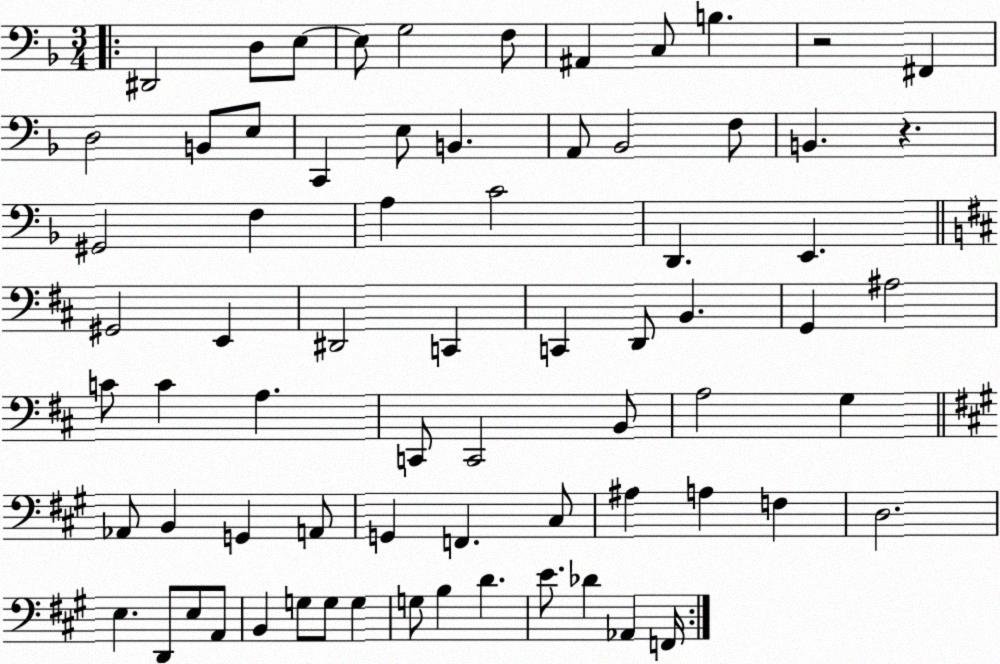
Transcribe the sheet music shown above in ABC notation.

X:1
T:
M:3/4
L:1/8
K:F clef=bass
|: ^D,,4 =D, E,- | E, G,4 F, | ^A,,2 C, =B,3 | z4 ^F,,2 |
D,4 =B,, E, | C,,2 E, =B,,3 | A,, B,,4 F, | =B,,3 z3 |
^G,,4 F,2 | A,2 C4 | D,,3 E,,3 ||
K:Bm clef=bass
^G,,4 E,,2 | ^D,,4 =C,,2 | =C,,2 D,, B,,3 | G,,2 ^A,4 |
=C =C2 A,3 | =C,, =C,,4 B,, | A,4 G,2 ||
K:A clef=bass
_A,, B,,2 =G,,2 =A,, | =G,,2 =F,,3 C, | ^A,2 =A,2 =F,2 | D,6 |
E,3 D,, E, A,, | B,,2 =G, =G, =G,2 | =G, B,2 D3 | E3/2 _D2 _A,,2 =F,,/2 :|